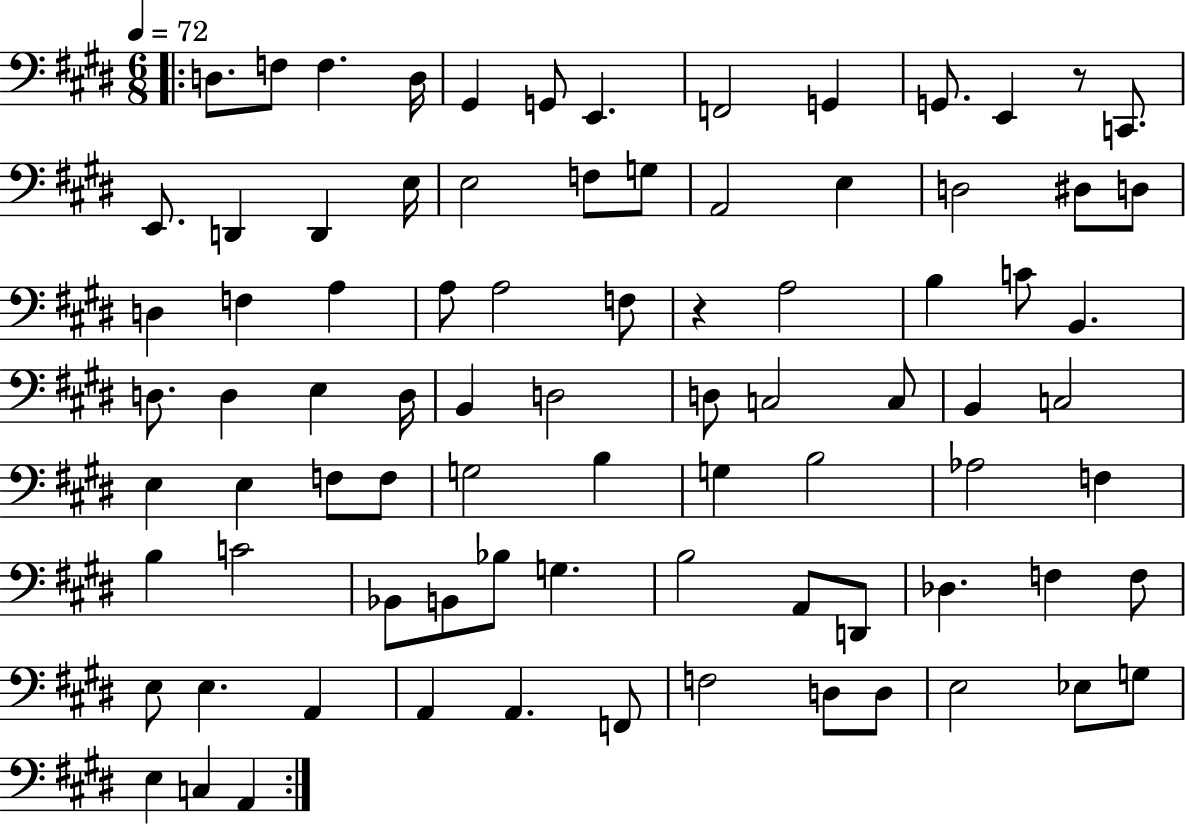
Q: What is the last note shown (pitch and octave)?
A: A2